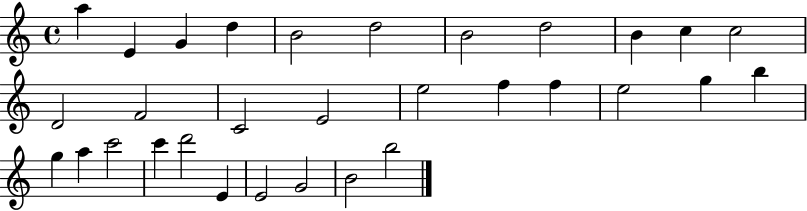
{
  \clef treble
  \time 4/4
  \defaultTimeSignature
  \key c \major
  a''4 e'4 g'4 d''4 | b'2 d''2 | b'2 d''2 | b'4 c''4 c''2 | \break d'2 f'2 | c'2 e'2 | e''2 f''4 f''4 | e''2 g''4 b''4 | \break g''4 a''4 c'''2 | c'''4 d'''2 e'4 | e'2 g'2 | b'2 b''2 | \break \bar "|."
}